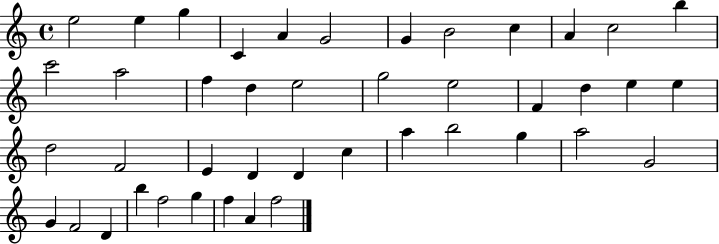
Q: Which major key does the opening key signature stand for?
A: C major